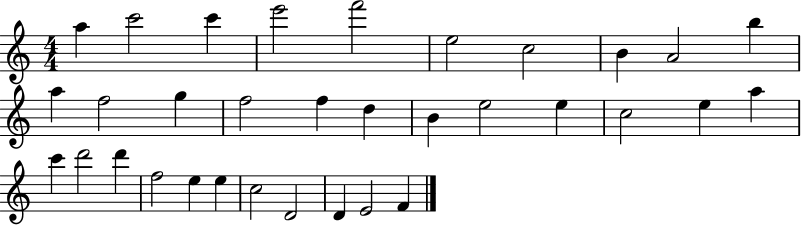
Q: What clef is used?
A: treble